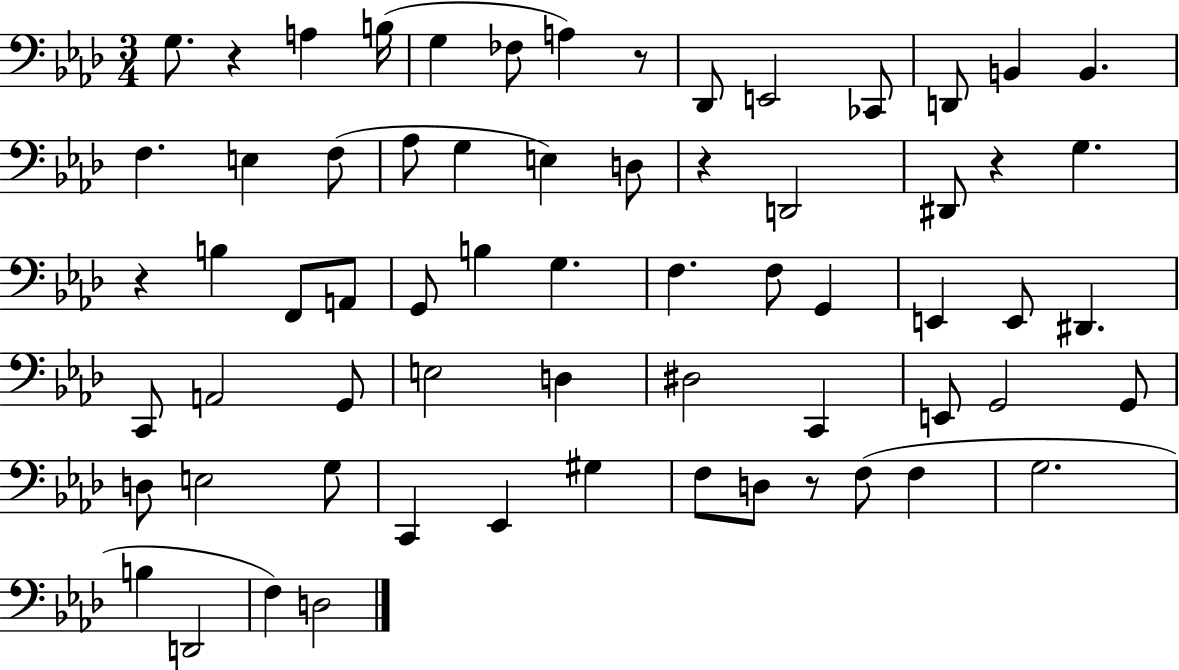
{
  \clef bass
  \numericTimeSignature
  \time 3/4
  \key aes \major
  g8. r4 a4 b16( | g4 fes8 a4) r8 | des,8 e,2 ces,8 | d,8 b,4 b,4. | \break f4. e4 f8( | aes8 g4 e4) d8 | r4 d,2 | dis,8 r4 g4. | \break r4 b4 f,8 a,8 | g,8 b4 g4. | f4. f8 g,4 | e,4 e,8 dis,4. | \break c,8 a,2 g,8 | e2 d4 | dis2 c,4 | e,8 g,2 g,8 | \break d8 e2 g8 | c,4 ees,4 gis4 | f8 d8 r8 f8( f4 | g2. | \break b4 d,2 | f4) d2 | \bar "|."
}